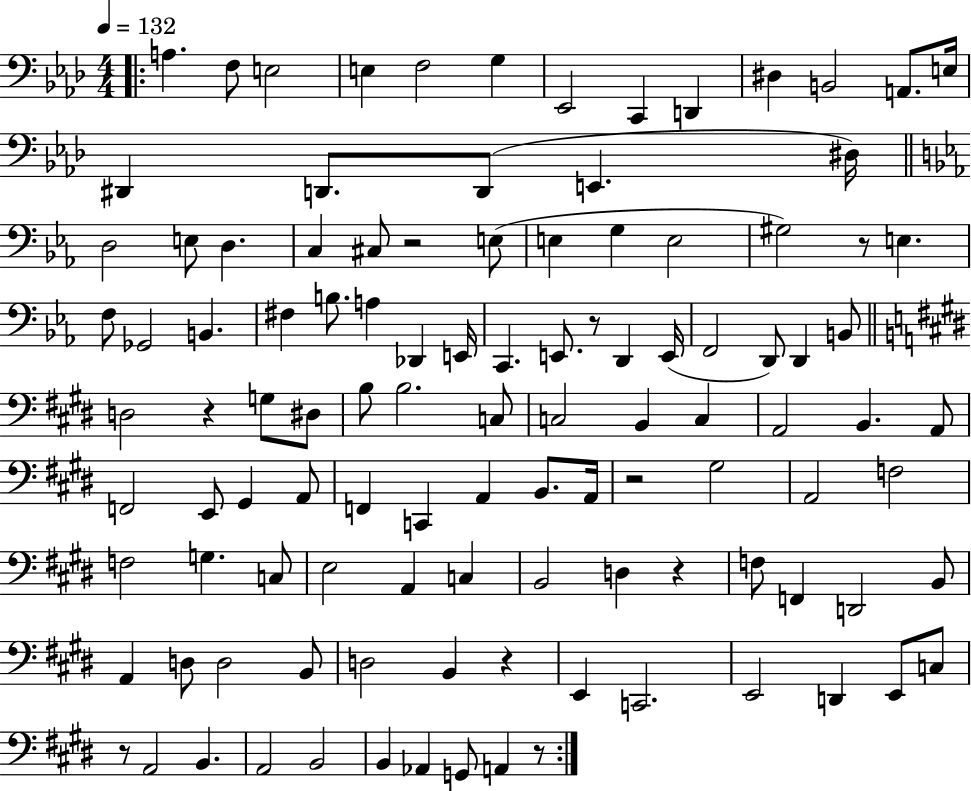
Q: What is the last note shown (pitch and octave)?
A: A2